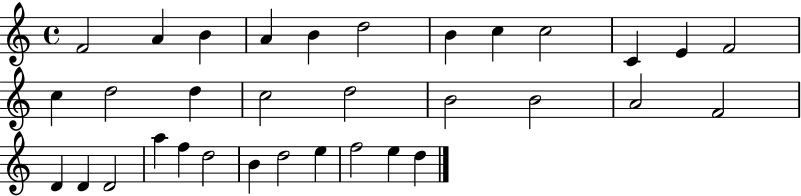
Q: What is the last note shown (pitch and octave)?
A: D5